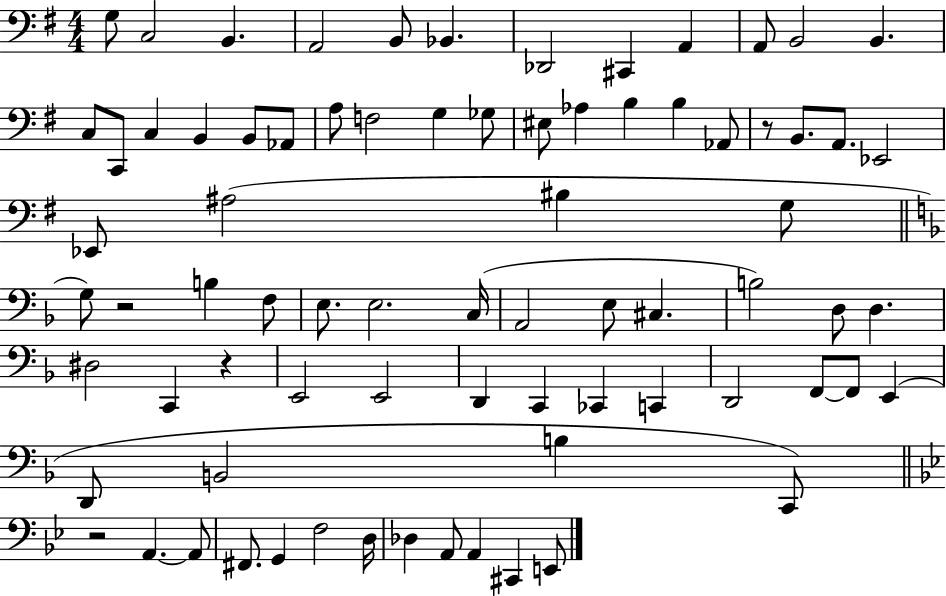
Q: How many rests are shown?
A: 4